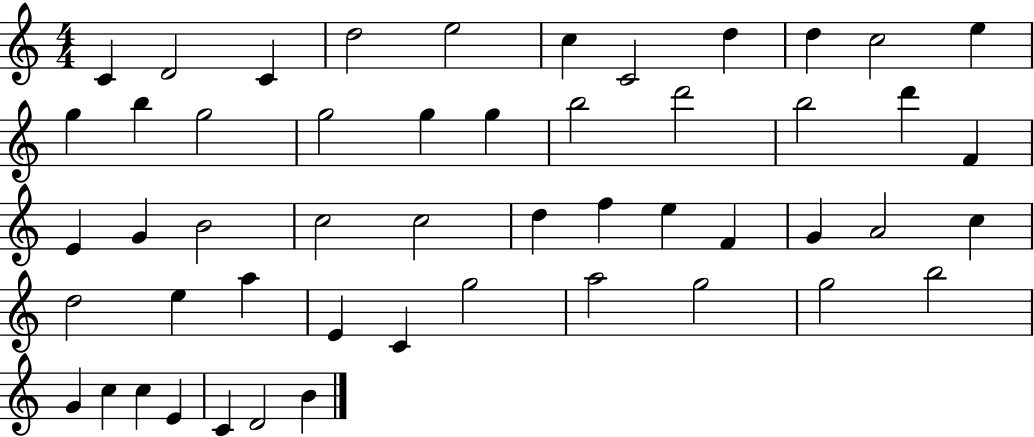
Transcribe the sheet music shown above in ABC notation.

X:1
T:
M:4/4
L:1/8
K:C
C2 D4 C2 | d4 e4 | c2 C4 d2 | d2 c4 e2 |
g2 b2 g4 | g4 g2 g2 | b4 d'4 | b4 d'2 F2 |
E2 G2 B4 | c4 c4 | d2 f2 e2 F2 | G2 A4 c2 |
d4 e2 a2 | E2 C2 g4 | a4 g4 | g4 b4 |
G2 c2 c2 E2 | C2 D4 B2 |]